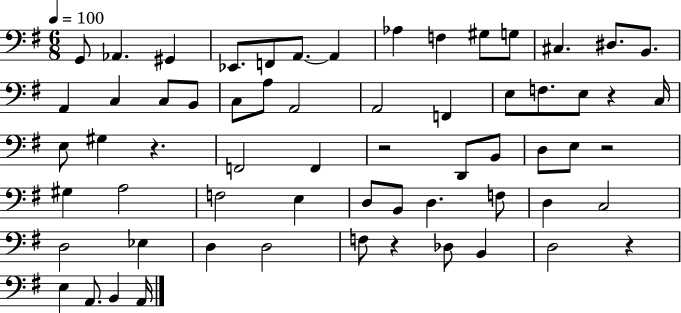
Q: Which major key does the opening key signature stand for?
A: G major